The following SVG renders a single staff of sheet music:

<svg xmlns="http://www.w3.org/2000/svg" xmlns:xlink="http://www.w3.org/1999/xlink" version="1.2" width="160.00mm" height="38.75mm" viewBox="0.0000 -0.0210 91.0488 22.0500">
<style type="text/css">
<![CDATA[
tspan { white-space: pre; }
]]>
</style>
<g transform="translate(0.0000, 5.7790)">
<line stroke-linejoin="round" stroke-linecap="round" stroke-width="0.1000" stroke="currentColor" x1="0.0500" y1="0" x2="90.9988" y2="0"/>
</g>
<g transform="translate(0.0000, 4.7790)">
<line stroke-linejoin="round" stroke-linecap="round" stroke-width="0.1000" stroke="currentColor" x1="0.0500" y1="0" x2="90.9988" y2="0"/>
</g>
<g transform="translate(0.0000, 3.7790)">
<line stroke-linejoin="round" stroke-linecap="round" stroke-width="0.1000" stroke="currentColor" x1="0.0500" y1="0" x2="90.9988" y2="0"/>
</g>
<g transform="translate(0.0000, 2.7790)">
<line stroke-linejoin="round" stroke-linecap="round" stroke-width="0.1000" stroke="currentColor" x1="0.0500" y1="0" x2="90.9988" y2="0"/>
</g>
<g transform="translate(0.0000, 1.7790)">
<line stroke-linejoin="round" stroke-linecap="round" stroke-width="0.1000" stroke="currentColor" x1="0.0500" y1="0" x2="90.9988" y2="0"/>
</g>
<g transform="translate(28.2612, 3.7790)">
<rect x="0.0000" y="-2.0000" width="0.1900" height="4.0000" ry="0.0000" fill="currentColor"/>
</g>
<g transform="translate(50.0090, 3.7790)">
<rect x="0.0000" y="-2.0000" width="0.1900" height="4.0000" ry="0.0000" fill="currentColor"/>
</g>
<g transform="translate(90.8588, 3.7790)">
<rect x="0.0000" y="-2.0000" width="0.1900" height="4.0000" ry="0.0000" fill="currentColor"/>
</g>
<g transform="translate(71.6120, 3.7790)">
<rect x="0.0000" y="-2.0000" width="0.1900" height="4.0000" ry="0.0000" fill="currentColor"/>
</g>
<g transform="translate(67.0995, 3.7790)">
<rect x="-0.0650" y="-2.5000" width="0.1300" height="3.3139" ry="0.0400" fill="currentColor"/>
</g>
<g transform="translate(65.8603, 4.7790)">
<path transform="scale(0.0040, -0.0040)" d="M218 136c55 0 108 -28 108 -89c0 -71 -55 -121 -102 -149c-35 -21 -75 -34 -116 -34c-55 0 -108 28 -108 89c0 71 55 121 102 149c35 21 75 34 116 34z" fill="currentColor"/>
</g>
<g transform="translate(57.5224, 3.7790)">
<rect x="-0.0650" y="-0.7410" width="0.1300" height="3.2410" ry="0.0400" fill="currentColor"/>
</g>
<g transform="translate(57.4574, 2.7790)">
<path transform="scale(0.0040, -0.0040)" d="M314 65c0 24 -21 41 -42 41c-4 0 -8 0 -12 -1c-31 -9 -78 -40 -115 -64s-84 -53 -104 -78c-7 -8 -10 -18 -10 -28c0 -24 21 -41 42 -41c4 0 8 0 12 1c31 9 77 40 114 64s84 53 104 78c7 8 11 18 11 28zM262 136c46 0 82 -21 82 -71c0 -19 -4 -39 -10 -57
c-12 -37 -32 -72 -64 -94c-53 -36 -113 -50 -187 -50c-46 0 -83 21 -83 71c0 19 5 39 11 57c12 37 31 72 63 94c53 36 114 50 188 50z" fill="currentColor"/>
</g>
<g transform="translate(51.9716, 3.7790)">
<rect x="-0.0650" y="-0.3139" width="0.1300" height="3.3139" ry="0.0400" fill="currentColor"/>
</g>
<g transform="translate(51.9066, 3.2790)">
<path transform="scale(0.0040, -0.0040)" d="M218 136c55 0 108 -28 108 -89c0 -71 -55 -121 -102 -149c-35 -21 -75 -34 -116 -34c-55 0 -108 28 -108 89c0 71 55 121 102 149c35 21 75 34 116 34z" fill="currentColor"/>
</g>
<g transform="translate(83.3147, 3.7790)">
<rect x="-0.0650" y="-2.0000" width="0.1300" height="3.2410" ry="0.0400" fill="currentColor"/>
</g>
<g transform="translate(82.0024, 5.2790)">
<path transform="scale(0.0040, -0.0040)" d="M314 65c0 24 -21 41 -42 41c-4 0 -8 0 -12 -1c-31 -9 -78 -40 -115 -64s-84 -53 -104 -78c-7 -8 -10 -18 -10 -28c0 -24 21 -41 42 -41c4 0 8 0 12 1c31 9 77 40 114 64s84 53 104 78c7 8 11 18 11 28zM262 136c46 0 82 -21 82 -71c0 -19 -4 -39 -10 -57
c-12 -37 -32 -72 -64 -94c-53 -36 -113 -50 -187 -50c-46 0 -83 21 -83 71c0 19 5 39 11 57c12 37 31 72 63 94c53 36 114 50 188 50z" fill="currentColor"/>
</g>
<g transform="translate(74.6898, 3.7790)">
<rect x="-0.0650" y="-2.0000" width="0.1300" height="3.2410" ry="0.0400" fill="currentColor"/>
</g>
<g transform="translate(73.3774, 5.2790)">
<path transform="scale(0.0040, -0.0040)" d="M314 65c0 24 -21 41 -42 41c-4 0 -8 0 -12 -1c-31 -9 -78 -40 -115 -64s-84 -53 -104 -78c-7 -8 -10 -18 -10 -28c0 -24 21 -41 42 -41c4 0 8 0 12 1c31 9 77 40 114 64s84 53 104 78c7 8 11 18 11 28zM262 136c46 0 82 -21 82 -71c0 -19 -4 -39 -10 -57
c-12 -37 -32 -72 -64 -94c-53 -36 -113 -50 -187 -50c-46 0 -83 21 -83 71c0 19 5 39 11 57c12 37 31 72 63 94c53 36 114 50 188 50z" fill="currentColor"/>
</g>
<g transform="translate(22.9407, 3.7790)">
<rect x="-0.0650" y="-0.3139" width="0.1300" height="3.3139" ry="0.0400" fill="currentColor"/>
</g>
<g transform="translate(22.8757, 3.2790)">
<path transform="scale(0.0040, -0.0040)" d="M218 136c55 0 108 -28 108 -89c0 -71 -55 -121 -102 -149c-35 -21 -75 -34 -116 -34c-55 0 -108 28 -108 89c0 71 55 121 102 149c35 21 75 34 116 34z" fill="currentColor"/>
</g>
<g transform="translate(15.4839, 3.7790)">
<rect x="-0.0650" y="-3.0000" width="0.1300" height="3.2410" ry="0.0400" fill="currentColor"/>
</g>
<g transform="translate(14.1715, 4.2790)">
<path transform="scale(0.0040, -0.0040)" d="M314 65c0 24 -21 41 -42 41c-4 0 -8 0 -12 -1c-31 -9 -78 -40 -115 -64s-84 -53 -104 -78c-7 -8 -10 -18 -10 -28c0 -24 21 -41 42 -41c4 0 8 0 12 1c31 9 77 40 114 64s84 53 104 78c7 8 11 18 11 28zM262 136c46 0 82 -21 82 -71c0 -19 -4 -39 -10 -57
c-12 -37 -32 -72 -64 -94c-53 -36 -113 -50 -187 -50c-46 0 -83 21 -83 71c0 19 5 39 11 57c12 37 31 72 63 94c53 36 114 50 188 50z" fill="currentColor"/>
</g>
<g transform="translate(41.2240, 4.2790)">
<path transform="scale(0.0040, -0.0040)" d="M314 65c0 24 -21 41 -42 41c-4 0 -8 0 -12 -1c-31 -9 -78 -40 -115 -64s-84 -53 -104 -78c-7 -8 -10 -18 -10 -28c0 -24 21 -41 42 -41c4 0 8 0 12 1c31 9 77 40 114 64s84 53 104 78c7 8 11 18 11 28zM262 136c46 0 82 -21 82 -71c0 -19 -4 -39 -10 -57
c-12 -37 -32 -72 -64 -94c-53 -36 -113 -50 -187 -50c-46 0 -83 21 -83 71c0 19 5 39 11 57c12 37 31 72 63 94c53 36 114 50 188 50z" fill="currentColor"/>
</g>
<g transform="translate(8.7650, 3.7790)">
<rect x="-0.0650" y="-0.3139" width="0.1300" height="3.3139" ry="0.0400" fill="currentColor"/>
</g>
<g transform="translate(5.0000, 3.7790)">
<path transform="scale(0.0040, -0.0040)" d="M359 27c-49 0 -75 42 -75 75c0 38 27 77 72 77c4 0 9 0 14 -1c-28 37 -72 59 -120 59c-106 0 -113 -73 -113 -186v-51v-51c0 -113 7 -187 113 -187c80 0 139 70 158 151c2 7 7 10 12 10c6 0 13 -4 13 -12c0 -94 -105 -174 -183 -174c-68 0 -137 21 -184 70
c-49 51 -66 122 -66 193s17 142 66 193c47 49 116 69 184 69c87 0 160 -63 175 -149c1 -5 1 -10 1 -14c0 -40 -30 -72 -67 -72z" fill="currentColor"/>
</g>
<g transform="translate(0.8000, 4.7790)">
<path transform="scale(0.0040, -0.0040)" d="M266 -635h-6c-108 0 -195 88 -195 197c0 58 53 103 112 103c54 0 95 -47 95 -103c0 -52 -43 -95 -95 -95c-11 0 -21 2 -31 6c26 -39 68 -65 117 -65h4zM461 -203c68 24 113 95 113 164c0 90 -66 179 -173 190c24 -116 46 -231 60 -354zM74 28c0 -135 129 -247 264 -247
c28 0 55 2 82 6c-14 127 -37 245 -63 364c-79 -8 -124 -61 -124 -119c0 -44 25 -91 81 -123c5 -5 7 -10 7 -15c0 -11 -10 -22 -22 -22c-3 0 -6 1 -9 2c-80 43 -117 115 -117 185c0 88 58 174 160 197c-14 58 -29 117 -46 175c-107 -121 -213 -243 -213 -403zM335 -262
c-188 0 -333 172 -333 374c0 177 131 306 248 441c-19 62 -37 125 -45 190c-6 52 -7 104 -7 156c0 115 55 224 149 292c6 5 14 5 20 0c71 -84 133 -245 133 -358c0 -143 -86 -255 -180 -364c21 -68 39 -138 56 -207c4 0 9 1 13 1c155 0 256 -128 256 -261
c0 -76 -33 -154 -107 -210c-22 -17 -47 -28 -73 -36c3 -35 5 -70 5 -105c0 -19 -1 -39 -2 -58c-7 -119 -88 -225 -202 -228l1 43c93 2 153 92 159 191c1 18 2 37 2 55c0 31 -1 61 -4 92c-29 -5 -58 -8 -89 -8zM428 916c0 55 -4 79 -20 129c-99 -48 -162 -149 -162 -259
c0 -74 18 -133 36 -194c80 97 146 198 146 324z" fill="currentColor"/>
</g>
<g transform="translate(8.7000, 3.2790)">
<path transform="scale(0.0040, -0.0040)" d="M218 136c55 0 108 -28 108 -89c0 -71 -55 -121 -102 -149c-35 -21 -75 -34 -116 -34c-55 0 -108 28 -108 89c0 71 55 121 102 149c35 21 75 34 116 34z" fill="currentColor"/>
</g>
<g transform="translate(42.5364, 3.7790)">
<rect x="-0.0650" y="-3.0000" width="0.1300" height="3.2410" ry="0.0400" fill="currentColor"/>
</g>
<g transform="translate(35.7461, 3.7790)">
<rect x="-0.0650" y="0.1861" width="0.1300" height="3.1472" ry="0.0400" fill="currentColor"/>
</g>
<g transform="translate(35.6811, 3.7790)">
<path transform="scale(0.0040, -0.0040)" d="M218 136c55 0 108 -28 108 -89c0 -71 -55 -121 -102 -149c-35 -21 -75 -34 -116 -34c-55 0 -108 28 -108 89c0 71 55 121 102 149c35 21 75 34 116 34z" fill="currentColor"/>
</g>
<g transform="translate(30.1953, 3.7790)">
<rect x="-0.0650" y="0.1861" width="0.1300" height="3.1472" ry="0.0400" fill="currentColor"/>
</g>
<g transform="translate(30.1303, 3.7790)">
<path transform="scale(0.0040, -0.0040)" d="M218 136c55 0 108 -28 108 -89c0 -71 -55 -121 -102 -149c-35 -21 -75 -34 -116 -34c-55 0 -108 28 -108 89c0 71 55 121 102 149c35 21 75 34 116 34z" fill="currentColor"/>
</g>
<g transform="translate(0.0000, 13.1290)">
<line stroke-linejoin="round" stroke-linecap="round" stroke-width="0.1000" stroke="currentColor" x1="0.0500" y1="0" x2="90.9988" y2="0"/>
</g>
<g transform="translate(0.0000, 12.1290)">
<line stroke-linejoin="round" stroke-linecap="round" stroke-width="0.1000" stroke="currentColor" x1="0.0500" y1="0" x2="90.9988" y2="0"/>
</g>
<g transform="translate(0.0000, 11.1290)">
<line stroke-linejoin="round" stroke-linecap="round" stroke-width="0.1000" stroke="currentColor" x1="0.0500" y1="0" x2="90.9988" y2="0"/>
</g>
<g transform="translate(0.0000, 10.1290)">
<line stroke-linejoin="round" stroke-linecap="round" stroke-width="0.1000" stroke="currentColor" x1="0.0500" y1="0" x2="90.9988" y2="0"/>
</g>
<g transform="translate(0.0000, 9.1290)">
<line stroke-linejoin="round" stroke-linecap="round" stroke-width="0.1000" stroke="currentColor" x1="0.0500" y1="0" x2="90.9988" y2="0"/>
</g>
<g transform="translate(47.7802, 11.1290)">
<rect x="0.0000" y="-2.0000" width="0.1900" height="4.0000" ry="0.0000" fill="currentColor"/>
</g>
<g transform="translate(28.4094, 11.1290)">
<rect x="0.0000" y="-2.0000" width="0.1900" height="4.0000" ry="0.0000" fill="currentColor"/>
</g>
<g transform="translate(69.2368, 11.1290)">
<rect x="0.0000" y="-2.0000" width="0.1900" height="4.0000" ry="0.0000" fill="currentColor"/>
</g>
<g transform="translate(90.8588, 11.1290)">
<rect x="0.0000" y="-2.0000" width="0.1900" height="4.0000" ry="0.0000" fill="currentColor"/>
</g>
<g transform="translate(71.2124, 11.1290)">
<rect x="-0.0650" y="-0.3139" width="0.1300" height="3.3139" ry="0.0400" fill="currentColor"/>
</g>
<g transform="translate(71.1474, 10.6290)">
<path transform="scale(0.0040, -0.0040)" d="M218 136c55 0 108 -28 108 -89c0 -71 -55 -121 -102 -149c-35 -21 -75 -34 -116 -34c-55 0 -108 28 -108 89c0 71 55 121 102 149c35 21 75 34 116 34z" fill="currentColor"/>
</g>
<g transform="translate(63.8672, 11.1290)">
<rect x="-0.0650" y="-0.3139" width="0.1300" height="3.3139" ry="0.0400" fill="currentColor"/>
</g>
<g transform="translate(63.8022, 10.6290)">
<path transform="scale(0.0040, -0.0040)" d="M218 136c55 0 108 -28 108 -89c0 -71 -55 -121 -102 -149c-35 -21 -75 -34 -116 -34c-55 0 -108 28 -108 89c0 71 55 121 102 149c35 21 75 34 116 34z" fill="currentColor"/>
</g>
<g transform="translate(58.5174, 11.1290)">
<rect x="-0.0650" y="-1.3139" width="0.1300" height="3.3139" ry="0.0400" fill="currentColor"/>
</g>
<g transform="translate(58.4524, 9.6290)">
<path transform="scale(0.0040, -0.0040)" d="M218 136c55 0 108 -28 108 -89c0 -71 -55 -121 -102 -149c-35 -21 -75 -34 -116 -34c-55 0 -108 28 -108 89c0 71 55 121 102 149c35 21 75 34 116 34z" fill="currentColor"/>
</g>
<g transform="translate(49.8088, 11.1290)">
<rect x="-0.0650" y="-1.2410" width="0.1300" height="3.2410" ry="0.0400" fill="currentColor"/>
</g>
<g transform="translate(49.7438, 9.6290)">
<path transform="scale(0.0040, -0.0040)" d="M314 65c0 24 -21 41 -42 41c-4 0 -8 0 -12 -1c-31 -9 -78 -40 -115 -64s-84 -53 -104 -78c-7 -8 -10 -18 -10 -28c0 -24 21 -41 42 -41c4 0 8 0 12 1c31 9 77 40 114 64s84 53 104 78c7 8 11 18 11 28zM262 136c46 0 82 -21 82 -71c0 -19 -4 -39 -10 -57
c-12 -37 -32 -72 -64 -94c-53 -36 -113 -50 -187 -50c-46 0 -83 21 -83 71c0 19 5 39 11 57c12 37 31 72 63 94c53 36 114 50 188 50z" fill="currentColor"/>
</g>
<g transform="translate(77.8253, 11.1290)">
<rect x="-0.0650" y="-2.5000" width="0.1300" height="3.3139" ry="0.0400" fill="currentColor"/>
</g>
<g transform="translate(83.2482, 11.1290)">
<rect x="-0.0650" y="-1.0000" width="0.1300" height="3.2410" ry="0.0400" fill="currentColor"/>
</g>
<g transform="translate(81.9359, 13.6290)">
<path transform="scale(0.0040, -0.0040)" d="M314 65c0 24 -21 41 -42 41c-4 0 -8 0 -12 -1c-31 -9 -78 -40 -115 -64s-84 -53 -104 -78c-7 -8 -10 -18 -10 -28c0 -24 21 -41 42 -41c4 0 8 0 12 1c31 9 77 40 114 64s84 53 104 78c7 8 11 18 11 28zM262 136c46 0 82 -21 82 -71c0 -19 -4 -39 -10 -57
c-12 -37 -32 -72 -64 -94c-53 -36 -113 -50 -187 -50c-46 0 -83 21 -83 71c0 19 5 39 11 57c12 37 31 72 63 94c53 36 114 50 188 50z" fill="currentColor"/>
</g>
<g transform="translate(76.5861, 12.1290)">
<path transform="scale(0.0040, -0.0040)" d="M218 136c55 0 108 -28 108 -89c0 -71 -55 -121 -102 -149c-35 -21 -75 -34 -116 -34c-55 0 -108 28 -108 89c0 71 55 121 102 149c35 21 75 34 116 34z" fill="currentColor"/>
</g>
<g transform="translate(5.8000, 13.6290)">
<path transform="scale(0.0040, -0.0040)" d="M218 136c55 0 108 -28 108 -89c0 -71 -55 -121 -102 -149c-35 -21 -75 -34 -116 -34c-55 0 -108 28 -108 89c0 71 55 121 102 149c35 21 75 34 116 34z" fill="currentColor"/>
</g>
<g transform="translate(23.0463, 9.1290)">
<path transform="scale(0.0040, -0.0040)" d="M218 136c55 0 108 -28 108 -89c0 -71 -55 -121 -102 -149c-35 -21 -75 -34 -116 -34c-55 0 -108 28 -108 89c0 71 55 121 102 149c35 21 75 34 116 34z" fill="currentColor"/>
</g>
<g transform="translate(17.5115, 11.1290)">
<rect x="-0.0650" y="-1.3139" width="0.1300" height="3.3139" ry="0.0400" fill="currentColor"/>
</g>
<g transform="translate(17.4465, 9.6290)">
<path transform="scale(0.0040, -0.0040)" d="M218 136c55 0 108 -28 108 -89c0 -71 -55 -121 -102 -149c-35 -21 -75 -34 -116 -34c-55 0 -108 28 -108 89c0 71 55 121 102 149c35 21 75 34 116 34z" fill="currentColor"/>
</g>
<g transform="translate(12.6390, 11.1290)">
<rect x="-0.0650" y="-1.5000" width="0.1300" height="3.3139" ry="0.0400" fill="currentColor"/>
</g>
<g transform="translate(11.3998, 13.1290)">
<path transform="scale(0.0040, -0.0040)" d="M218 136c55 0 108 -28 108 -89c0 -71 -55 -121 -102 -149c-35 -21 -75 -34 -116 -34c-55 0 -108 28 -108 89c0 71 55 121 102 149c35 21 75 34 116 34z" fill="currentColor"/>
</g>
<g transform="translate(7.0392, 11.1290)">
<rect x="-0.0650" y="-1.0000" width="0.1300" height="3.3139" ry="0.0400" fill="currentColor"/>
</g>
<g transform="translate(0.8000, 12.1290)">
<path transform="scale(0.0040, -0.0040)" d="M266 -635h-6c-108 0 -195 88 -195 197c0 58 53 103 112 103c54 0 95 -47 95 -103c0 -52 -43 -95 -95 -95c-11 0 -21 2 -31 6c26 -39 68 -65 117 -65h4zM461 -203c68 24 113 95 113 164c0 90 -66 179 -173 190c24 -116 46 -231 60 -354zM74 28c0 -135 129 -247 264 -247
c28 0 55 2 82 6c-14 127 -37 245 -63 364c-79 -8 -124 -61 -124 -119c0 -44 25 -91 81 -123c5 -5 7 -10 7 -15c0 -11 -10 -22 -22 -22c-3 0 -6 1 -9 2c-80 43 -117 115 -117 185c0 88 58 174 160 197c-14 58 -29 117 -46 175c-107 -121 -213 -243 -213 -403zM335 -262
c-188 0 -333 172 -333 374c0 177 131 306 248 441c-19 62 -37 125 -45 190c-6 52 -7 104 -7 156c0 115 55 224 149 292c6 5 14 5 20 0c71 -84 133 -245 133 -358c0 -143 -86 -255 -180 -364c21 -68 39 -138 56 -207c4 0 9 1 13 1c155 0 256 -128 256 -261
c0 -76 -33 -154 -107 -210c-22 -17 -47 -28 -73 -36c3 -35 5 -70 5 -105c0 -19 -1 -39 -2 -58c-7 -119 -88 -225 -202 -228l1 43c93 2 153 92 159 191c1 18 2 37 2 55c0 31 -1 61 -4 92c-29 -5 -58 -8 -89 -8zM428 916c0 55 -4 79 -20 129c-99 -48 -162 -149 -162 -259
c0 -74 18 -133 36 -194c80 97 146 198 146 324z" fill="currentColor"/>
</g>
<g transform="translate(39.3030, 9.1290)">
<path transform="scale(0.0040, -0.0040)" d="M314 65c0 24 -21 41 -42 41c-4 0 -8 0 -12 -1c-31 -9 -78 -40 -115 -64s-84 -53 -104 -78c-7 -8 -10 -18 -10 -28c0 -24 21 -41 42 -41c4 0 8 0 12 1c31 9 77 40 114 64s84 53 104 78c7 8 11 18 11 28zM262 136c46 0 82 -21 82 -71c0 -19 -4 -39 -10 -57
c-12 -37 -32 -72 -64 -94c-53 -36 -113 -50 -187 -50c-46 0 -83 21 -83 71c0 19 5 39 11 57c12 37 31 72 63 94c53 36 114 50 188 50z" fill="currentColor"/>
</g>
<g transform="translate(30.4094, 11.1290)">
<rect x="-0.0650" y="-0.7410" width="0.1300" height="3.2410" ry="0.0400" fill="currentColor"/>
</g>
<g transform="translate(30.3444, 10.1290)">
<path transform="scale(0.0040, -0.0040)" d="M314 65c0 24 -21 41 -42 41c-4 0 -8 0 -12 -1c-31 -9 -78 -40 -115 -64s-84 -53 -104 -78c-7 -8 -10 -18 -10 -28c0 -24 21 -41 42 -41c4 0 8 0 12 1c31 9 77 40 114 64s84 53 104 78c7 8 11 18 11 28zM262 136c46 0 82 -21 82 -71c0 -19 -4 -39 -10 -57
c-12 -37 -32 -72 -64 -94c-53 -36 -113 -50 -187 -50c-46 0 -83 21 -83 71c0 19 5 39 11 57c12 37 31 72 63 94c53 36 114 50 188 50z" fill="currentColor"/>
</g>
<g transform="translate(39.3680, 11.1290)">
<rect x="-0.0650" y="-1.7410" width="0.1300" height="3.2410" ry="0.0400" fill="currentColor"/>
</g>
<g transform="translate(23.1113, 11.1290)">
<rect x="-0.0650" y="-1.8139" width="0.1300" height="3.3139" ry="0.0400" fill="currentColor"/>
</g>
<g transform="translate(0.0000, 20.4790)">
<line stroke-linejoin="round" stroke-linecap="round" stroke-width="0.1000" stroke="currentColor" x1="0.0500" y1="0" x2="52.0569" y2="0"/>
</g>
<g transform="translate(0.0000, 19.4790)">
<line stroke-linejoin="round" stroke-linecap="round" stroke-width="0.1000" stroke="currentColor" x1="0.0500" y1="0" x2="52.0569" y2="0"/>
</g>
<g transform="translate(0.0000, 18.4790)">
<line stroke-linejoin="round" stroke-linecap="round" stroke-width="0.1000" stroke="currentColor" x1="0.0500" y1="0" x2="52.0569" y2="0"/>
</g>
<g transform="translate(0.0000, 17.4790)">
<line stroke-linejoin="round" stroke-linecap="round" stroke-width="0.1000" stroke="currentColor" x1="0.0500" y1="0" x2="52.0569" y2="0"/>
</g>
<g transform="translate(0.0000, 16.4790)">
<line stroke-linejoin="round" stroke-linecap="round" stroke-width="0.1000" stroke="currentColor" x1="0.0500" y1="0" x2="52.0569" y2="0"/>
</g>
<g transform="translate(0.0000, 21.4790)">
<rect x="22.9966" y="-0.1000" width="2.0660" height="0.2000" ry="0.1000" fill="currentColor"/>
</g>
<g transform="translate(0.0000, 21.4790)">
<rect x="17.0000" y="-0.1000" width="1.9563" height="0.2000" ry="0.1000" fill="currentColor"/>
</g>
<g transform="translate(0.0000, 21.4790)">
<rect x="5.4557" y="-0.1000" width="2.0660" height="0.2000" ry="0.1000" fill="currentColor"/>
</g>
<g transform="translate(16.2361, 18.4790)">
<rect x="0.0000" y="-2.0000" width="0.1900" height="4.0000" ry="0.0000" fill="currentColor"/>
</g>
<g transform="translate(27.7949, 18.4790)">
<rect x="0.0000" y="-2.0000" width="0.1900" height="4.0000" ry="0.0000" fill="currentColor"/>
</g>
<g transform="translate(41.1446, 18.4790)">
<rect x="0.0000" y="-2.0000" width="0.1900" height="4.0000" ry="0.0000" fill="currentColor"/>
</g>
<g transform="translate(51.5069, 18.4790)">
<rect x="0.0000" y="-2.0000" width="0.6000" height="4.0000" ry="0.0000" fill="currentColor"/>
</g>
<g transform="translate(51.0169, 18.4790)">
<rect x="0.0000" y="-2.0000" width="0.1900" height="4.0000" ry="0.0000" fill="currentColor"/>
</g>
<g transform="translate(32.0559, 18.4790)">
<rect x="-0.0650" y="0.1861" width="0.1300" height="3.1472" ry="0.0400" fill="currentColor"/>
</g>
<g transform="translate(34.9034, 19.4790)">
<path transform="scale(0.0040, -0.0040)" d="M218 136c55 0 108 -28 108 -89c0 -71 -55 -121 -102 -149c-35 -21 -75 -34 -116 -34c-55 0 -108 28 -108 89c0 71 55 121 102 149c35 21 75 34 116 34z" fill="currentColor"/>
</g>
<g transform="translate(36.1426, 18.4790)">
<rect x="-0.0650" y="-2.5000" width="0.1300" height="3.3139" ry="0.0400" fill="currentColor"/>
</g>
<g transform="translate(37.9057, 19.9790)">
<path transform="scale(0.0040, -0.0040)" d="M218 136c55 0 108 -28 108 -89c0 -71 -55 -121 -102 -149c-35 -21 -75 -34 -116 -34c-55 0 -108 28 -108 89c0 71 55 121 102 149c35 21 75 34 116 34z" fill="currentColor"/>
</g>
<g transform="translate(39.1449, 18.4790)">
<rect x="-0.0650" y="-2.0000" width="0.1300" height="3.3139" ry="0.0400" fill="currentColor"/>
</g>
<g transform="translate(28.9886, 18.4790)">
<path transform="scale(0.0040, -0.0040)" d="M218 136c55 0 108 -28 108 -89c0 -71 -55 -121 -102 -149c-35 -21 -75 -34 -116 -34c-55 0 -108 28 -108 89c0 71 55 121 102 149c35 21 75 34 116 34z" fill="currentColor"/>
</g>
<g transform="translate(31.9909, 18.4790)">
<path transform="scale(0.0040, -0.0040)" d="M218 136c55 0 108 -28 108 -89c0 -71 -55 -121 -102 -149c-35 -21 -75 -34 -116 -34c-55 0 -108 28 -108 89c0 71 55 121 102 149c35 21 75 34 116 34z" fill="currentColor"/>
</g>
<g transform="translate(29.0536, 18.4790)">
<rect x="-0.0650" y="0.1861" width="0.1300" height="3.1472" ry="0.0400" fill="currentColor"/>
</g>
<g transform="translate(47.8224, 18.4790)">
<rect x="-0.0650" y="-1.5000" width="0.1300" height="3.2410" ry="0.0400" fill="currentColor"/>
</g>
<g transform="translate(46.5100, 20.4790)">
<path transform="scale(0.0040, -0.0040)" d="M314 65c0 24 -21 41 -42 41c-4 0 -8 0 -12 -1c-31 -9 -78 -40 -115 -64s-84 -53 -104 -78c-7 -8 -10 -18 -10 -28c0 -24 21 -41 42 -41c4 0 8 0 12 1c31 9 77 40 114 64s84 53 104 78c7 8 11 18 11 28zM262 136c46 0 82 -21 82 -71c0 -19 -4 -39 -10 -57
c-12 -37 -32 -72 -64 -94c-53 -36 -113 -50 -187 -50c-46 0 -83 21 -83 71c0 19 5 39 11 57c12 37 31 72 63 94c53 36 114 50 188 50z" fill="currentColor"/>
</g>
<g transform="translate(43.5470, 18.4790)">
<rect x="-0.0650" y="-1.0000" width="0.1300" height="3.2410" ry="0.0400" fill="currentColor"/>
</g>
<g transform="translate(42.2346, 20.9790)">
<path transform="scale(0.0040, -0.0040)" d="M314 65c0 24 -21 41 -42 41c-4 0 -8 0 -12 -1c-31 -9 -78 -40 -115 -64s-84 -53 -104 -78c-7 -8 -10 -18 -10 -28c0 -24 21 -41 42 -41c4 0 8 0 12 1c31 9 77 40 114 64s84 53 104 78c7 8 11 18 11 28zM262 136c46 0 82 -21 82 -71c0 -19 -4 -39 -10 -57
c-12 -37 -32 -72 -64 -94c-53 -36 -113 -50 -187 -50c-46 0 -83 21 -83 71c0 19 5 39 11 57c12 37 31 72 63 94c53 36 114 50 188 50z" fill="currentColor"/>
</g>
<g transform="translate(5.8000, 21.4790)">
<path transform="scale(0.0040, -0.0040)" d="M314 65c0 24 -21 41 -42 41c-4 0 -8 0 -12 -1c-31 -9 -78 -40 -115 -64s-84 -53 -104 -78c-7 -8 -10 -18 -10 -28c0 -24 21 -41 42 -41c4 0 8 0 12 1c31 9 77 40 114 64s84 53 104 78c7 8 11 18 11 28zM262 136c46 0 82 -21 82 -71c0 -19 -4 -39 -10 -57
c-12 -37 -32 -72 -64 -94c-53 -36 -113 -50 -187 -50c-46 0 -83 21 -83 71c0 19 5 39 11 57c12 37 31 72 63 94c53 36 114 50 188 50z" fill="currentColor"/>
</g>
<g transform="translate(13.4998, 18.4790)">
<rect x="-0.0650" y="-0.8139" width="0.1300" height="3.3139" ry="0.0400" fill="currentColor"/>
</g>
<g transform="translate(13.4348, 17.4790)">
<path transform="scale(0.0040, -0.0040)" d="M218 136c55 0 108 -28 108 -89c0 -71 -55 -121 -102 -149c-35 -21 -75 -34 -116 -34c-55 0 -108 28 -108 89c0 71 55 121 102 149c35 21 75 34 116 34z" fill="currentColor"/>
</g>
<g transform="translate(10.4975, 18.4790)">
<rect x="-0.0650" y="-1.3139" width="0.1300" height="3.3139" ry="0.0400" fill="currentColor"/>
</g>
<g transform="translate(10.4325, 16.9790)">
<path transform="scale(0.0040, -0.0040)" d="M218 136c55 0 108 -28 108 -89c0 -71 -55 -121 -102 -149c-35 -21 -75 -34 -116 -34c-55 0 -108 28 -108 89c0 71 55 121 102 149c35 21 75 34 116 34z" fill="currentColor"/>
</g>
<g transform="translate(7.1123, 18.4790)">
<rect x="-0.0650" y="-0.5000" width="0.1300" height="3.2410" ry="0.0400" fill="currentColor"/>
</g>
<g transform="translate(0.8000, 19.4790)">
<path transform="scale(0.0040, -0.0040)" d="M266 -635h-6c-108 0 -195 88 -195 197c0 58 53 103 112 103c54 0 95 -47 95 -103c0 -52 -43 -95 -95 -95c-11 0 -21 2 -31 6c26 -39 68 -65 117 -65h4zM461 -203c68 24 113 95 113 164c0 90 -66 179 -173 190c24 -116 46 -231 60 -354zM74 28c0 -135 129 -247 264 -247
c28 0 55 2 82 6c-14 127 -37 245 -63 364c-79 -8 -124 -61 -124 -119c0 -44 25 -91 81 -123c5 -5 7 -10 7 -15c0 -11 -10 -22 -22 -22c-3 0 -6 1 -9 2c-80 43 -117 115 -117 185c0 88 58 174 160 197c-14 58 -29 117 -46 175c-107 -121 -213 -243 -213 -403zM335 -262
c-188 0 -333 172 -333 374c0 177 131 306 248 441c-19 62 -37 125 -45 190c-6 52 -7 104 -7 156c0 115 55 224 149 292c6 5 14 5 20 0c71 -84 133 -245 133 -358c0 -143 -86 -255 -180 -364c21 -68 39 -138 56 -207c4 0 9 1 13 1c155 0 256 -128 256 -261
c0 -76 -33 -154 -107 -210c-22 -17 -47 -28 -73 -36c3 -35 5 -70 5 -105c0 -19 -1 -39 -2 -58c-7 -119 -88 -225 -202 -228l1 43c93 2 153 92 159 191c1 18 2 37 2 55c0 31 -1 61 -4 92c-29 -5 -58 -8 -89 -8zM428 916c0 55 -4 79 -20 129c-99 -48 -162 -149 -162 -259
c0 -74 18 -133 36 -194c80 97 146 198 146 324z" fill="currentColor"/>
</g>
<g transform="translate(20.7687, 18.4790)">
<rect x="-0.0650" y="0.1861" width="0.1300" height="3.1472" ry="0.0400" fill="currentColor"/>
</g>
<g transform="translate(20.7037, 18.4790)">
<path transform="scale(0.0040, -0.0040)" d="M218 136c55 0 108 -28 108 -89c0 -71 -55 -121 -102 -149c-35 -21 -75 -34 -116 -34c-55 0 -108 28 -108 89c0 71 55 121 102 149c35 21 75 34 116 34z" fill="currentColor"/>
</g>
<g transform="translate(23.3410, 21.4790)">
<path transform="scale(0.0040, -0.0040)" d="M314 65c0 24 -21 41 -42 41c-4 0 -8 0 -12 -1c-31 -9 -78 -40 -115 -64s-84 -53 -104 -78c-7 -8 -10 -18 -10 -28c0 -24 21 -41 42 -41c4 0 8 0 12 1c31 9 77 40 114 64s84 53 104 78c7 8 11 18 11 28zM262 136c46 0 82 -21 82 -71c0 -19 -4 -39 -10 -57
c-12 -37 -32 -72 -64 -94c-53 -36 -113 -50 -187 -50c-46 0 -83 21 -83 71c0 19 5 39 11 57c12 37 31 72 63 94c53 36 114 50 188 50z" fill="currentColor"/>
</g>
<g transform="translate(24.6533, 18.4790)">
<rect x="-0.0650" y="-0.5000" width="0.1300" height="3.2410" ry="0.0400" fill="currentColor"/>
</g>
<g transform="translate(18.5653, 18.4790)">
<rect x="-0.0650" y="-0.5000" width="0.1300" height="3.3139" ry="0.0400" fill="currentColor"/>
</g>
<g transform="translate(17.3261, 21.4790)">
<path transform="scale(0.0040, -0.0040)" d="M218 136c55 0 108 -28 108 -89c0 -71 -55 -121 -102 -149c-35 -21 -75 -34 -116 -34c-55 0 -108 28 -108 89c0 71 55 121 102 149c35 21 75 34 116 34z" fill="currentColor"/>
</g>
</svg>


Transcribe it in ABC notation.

X:1
T:
M:C
L:1/8
K:C
c2 A4 c2 | B2 B2 A4 | c2 d4 G2 | F4 F4 |
D2 E2 e2 f2 | d4 f4 | e4 e2 c2 | c2 G2 D4 |
C4 e2 d2 | C2 B2 C4 | B2 B2 G2 F2 | D4 E4 |]